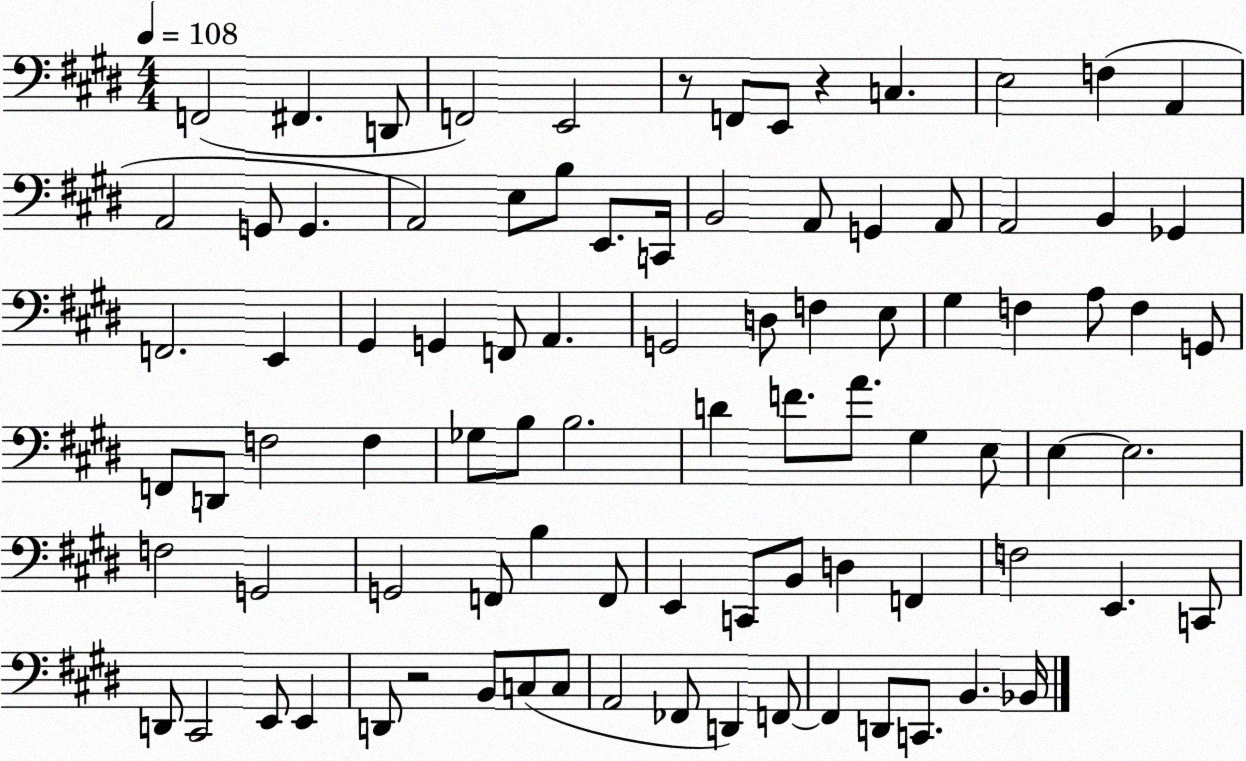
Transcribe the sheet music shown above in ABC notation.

X:1
T:
M:4/4
L:1/8
Q:1/4=108
K:E clef=bass
(=F,,4 ^F,,3 =D,, | =F,,4) E,,4 | z =F,, E,, z2 =C,3 | E,4 (=F,2 A,,2 |
A,,4 =G,, =G,,3 | A,,4) E, B, E,,3/2 =C,,/2 | B,,4 A,, =G,,2 A,, | A,,4 B,,2 _G,,2 |
=F,,6 E,,2 | G,,2 =G,,2 =F,, A,,3 | =G,,4 =D, =F,2 E, | G,2 =F,2 A, =F,2 =G,, |
=F,, =D,, =F,4 =F,2 | _G, B, B,6 | =D2 =F3/2 A3/2 G,2 E, | E,2- E,6 |
=F,4 =G,,4 | =G,,4 =F,, B,2 =F,, | E,,2 =C,, B,, =D,2 =F,,2 | =F,4 E,,3 =C,, |
=D,, C,,4 E,, E,,2 | =D,, z4 B,, (=C, =C, | A,,4 _F,, =D,,2) =F,,- | =F,,2 =D,, =C,,3/2 B,,3 _B,,/2 |]